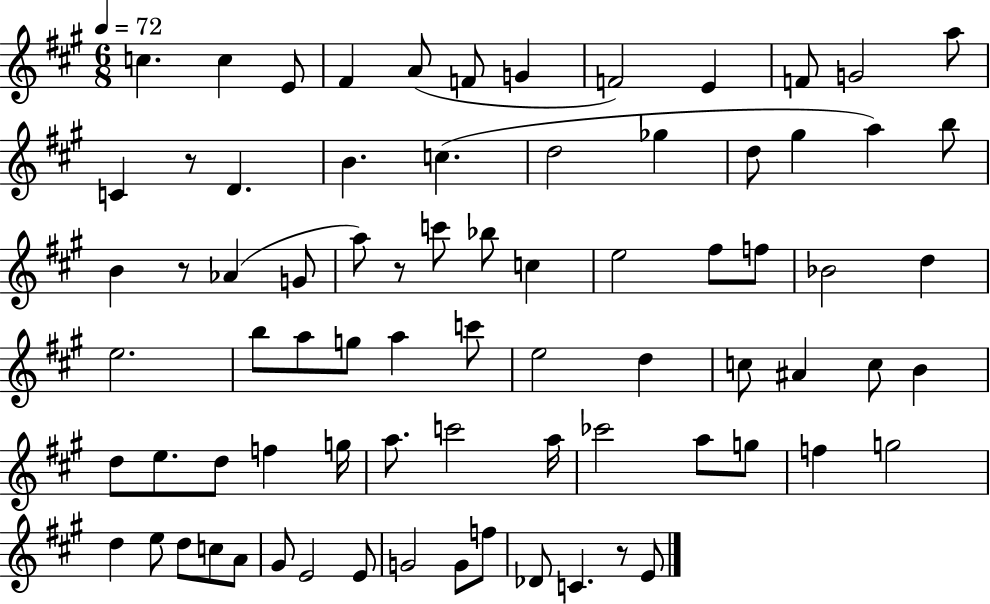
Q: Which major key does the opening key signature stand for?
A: A major